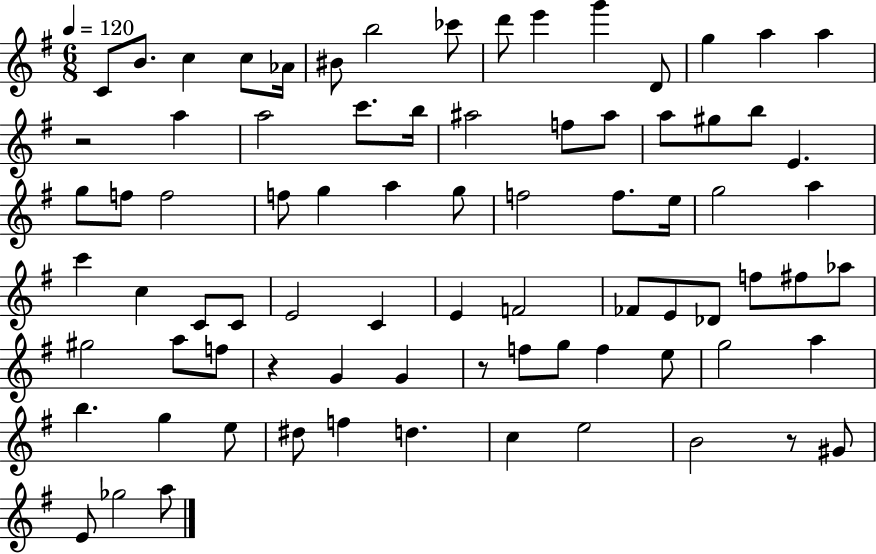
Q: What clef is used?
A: treble